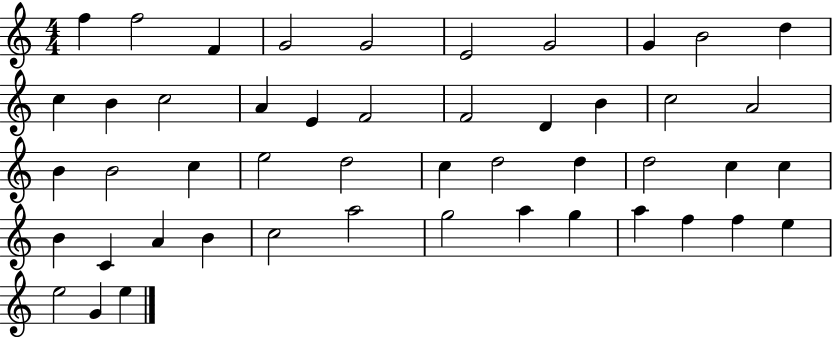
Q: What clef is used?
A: treble